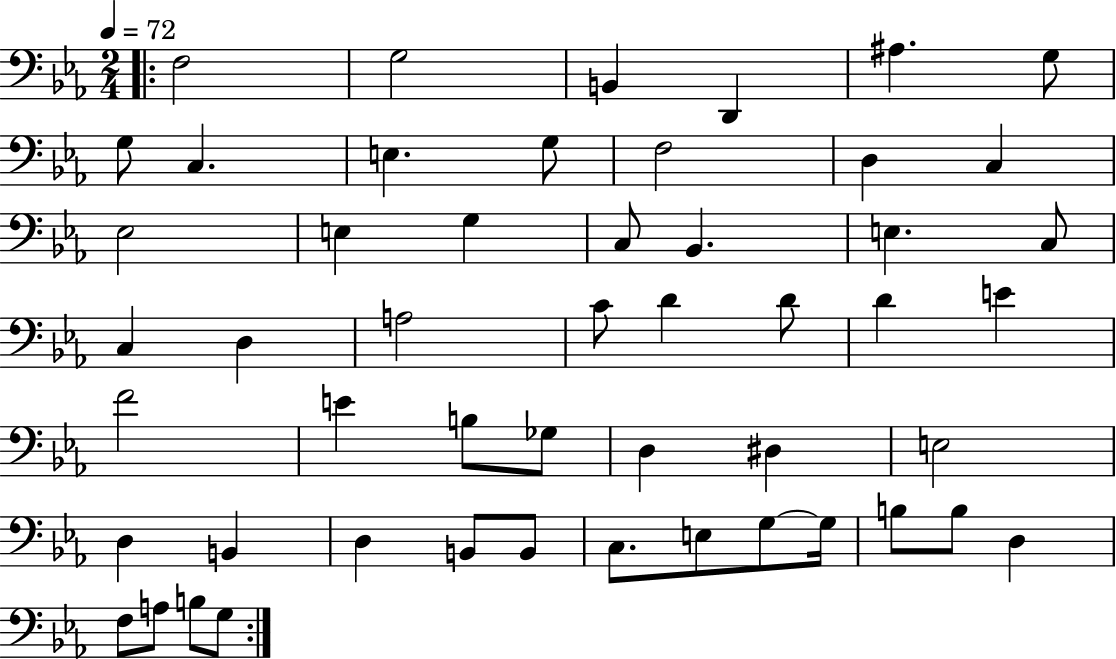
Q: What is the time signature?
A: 2/4